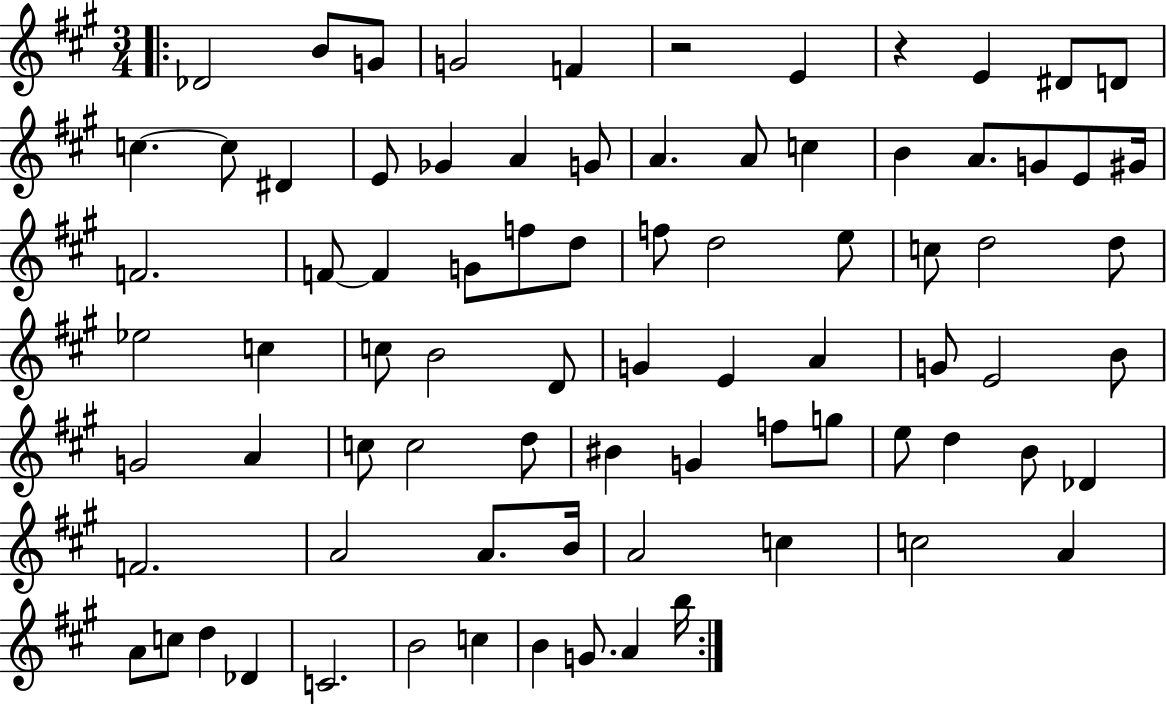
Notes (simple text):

Db4/h B4/e G4/e G4/h F4/q R/h E4/q R/q E4/q D#4/e D4/e C5/q. C5/e D#4/q E4/e Gb4/q A4/q G4/e A4/q. A4/e C5/q B4/q A4/e. G4/e E4/e G#4/s F4/h. F4/e F4/q G4/e F5/e D5/e F5/e D5/h E5/e C5/e D5/h D5/e Eb5/h C5/q C5/e B4/h D4/e G4/q E4/q A4/q G4/e E4/h B4/e G4/h A4/q C5/e C5/h D5/e B#4/q G4/q F5/e G5/e E5/e D5/q B4/e Db4/q F4/h. A4/h A4/e. B4/s A4/h C5/q C5/h A4/q A4/e C5/e D5/q Db4/q C4/h. B4/h C5/q B4/q G4/e. A4/q B5/s